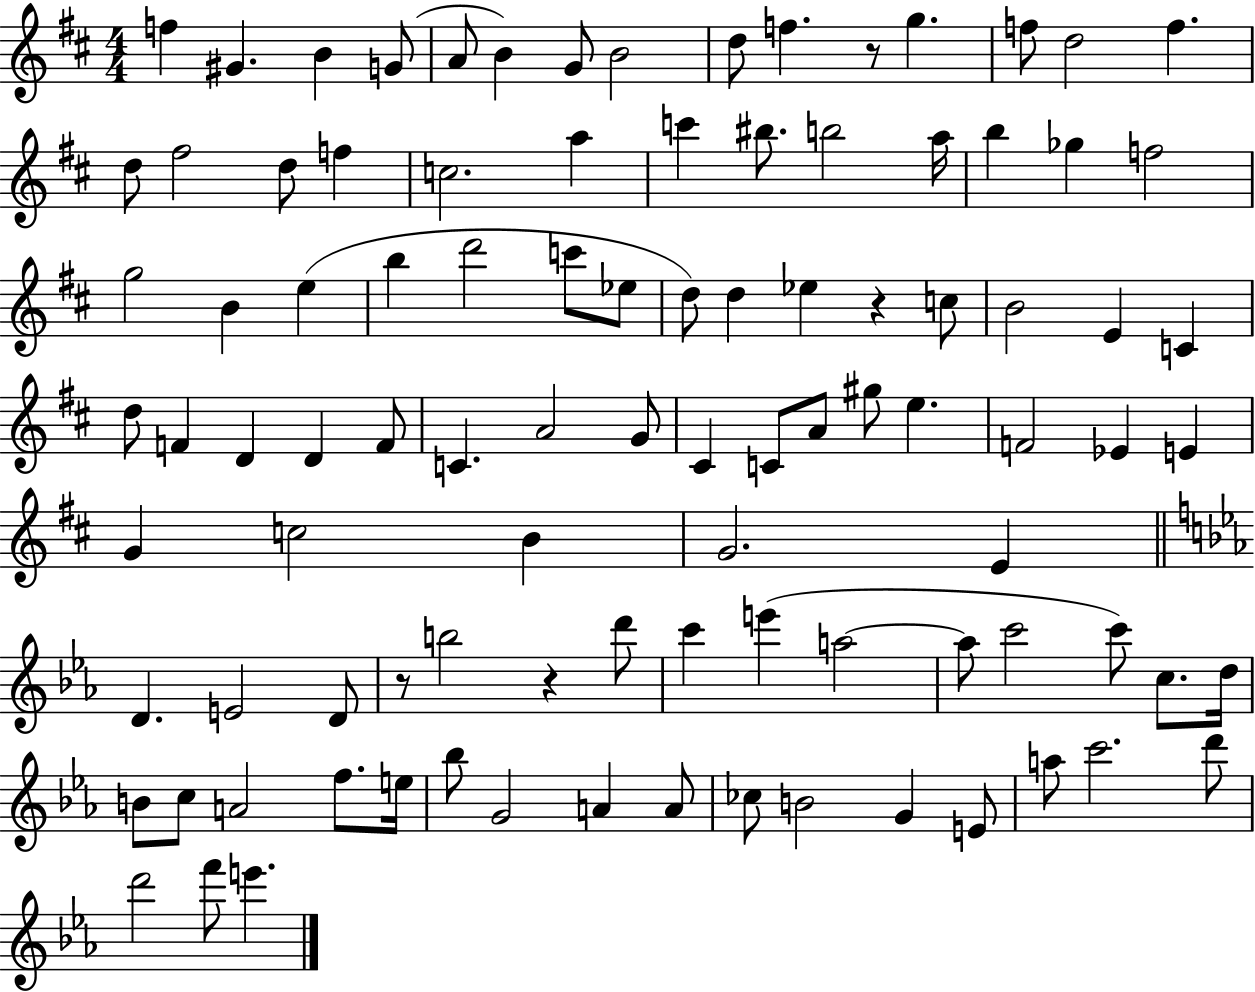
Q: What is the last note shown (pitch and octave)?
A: E6